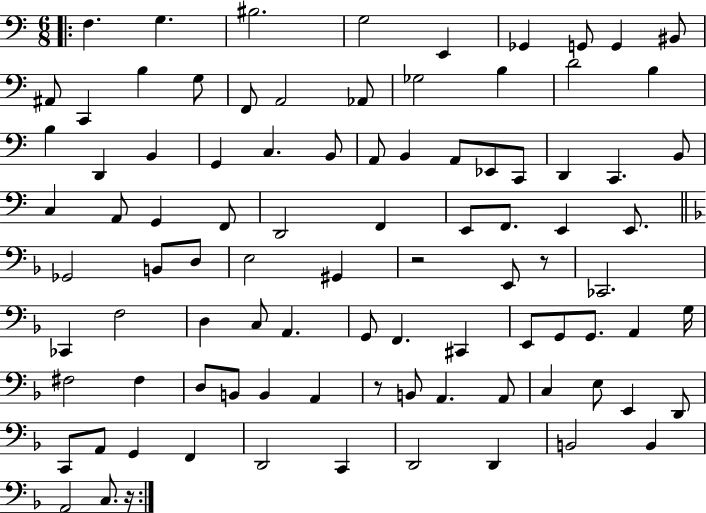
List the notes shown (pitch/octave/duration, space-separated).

F3/q. G3/q. B#3/h. G3/h E2/q Gb2/q G2/e G2/q B#2/e A#2/e C2/q B3/q G3/e F2/e A2/h Ab2/e Gb3/h B3/q D4/h B3/q B3/q D2/q B2/q G2/q C3/q. B2/e A2/e B2/q A2/e Eb2/e C2/e D2/q C2/q. B2/e C3/q A2/e G2/q F2/e D2/h F2/q E2/e F2/e. E2/q E2/e. Gb2/h B2/e D3/e E3/h G#2/q R/h E2/e R/e Cb2/h. Cb2/q F3/h D3/q C3/e A2/q. G2/e F2/q. C#2/q E2/e G2/e G2/e. A2/q G3/s F#3/h F#3/q D3/e B2/e B2/q A2/q R/e B2/e A2/q. A2/e C3/q E3/e E2/q D2/e C2/e A2/e G2/q F2/q D2/h C2/q D2/h D2/q B2/h B2/q A2/h C3/e. R/s